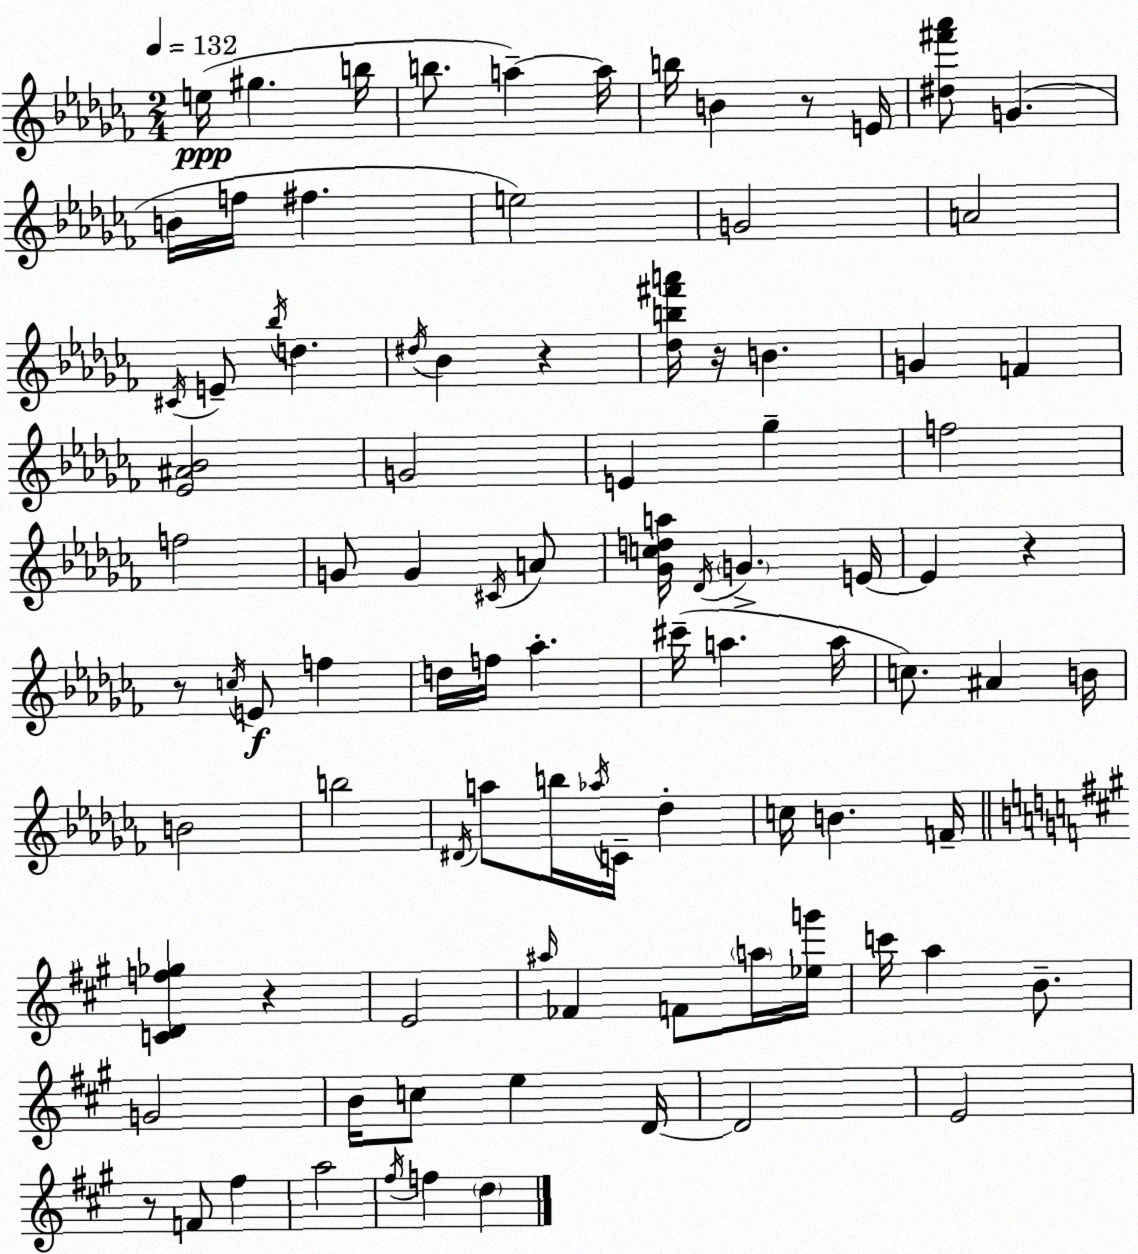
X:1
T:
M:2/4
L:1/8
Q:1/4=132
K:Abm
(!ppp!=e/2 ^g3 =b/2 | =b3/2 !tenuto!=a2-) =a/2 | =b/2 =B2 z =E/2 | [^d^f'a'] (=G3 |
=B/2 =f/2 ^f3 | =e4) | =G4 | =A4 |
{/^C/2} !tenuto!=E {/b/2} =d3 | {/^d/2} B2 z2 | [d=b^f'=a']/2 z/2 =B3 | =G2 =F2 |
[E^AB]4 | =G4 | =E2 !tenuto!g2 | =f4 |
=f4 | =G =G2 {/^C/2} =A | [G=c=d=a]/2 {/_D/2} !accent!=G3 =E/2- | =E2 z2 |
z {/=c/2} !f!=E =f2 | =d/2 =f/2 .a3 | (!tenuto!^c'/2 =a3 =a/2 | =c3/2) ^A2 =B/2 |
=B4 | =b4 | {/^D/2} =a =b/2 {/_a/2} !tenuto!=C/2 ._d2 | =c/2 =B3 !tenuto!=F/2 ||
K:A
[=CD=f_g]2 z2 | E4 | {^a/2} _F2 =F =a/2 [_e=g']/2 | =c'/2 a2 !tenuto!B3/2 |
=G4 | B/2 =c e2 D/2- | D4 | E4 |
z =F ^f2 | a4 | {/f/2} =f2 d2 |]